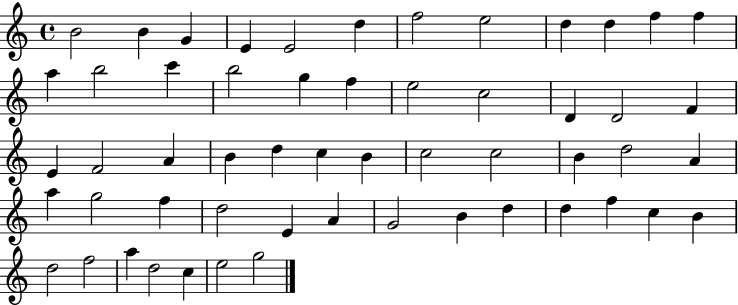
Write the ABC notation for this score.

X:1
T:
M:C
L:1/8
K:C
B4 B2 G2 | E2 E4 d2 | f4 e4 | d2 d2 f2 f2 |
a2 b4 c'2 | b4 g2 f2 | e4 c4 | D2 D4 F2 |
E2 F4 A2 | B2 d2 c2 B2 | c4 c4 | B2 d4 A2 |
a2 g4 f2 | d4 E2 A2 | G4 B2 d2 | d2 f2 c2 B2 |
d4 f4 | a2 d4 c2 | e4 g4 |]